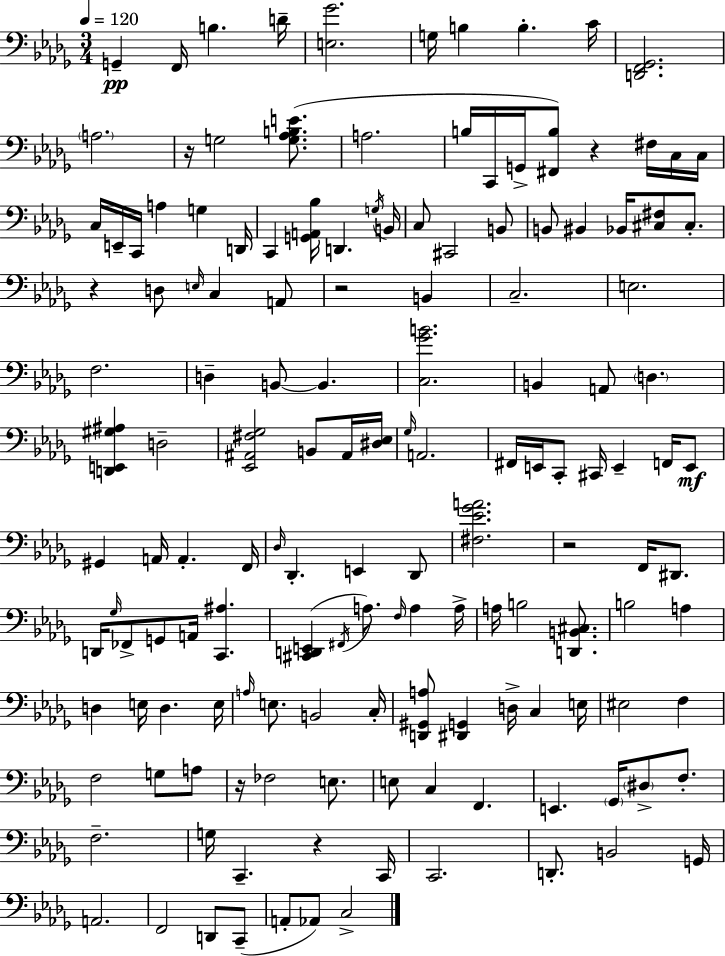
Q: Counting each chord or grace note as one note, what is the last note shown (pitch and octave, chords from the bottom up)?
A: C3